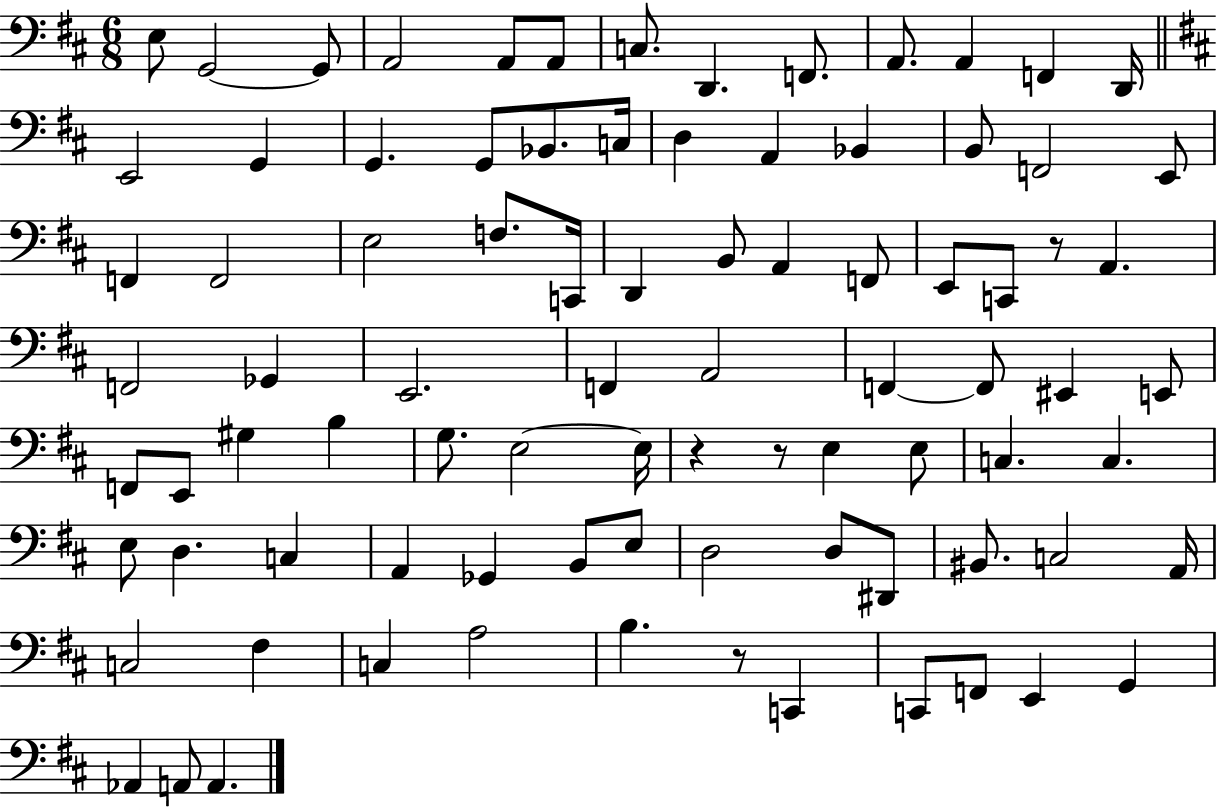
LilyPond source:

{
  \clef bass
  \numericTimeSignature
  \time 6/8
  \key d \major
  e8 g,2~ g,8 | a,2 a,8 a,8 | c8. d,4. f,8. | a,8. a,4 f,4 d,16 | \break \bar "||" \break \key b \minor e,2 g,4 | g,4. g,8 bes,8. c16 | d4 a,4 bes,4 | b,8 f,2 e,8 | \break f,4 f,2 | e2 f8. c,16 | d,4 b,8 a,4 f,8 | e,8 c,8 r8 a,4. | \break f,2 ges,4 | e,2. | f,4 a,2 | f,4~ f,8 eis,4 e,8 | \break f,8 e,8 gis4 b4 | g8. e2~ e16 | r4 r8 e4 e8 | c4. c4. | \break e8 d4. c4 | a,4 ges,4 b,8 e8 | d2 d8 dis,8 | bis,8. c2 a,16 | \break c2 fis4 | c4 a2 | b4. r8 c,4 | c,8 f,8 e,4 g,4 | \break aes,4 a,8 a,4. | \bar "|."
}